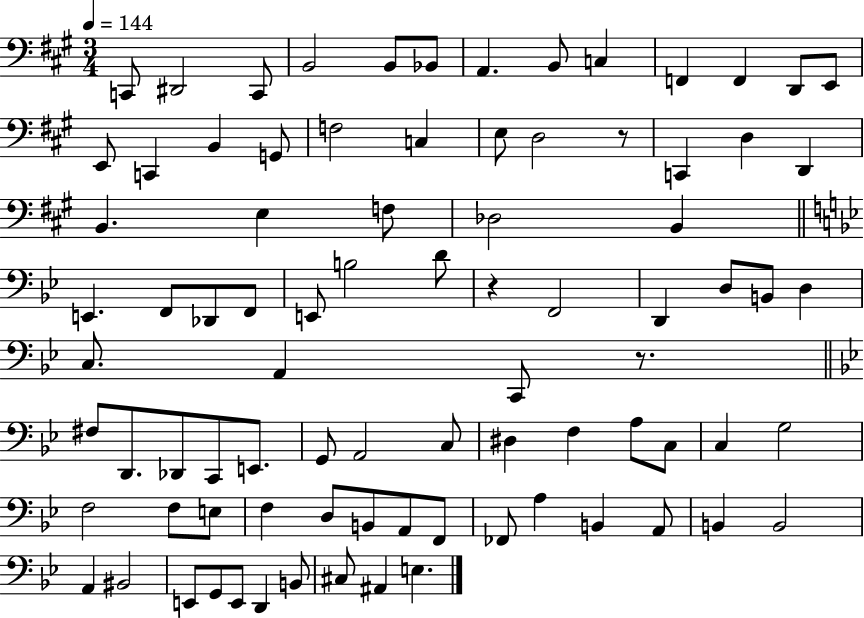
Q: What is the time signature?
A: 3/4